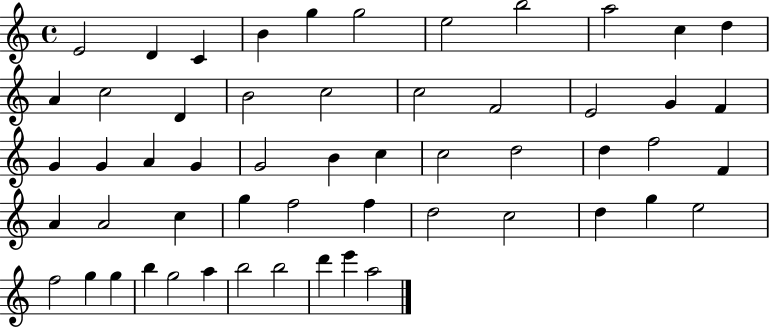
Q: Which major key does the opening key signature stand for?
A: C major